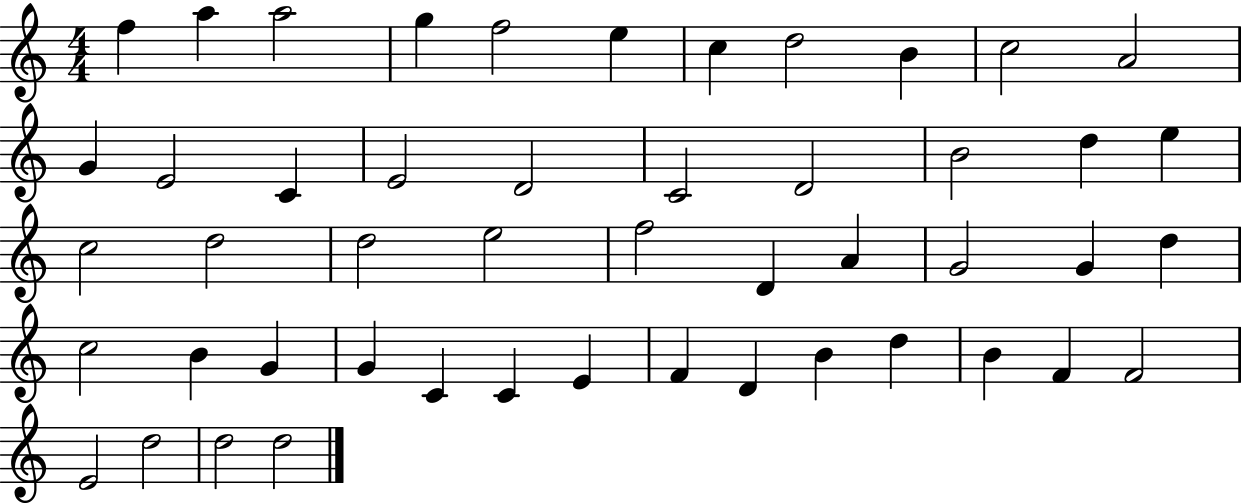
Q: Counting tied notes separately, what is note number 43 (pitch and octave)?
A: B4